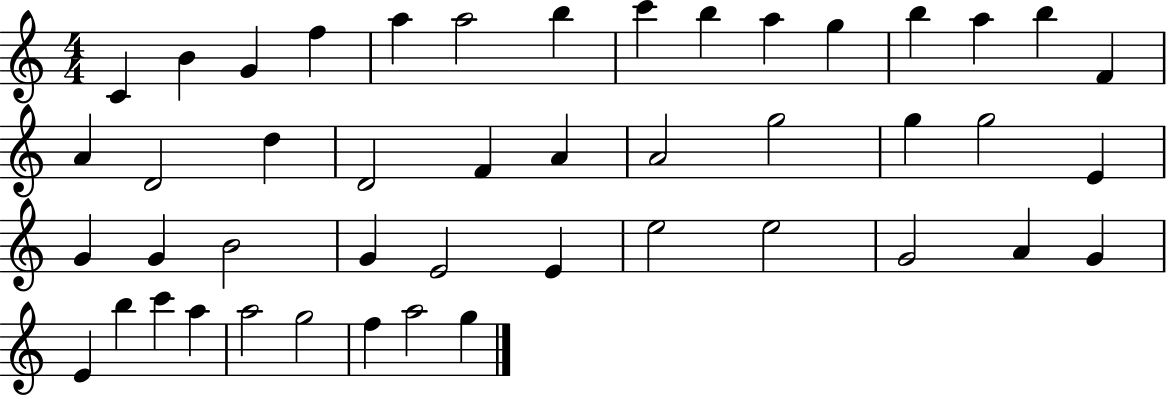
X:1
T:
M:4/4
L:1/8
K:C
C2 B2 G2 f2 | a2 a4 b2 | c'2 b2 a2 g2 | b2 a2 b2 F2 |
A2 D4 d2 | D4 F2 A2 | A4 g4 | g2 g4 E2 |
G2 G2 B4 | G2 E4 E2 | e4 e4 | G4 A2 G2 |
E2 b2 c'2 a2 | a4 g4 | f2 a4 g2 |]